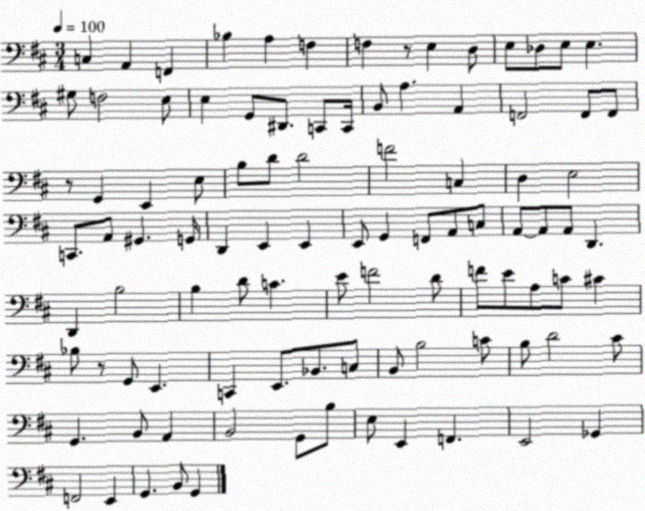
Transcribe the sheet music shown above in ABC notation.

X:1
T:
M:3/4
L:1/8
Q:1/4=100
K:D clef=bass
=C,2 A,,2 =F,,2 | _B,2 A,2 =F,2 | =F,2 z E,2 D, | E, _D, E, E,3 |
^G, =F,4 E, | E,2 G,, ^D,,3/2 =C,, =C,,/2 | B,, A,3 A,,2 | =F,,4 =F,, =F,, |
z G,,2 E,,2 E, | B, D D4 | =F4 =C,2 | D,2 E,4 |
=C,,3/2 A,, ^G,,3 =G,,/2 | D,,2 E,,2 E,,2 | E,, G,,2 =F,, A,, =C, | A,,- A,, A,, D,,3 |
D,,2 B,4 | B,2 D =C3 | E =F4 D | =F E A, =C ^C2 |
_B, z G,, E,,3 | =C,,2 E,,3/2 _B,,3/2 =C, | B,, B,4 =C | B, D4 C |
G,,3 B,, A,,2 | B,,4 G,, B, | E, E,,2 =F,,3 | E,,4 _G,,2 |
=F,,4 E,,2 | G,,3 B,, G,,2 |]